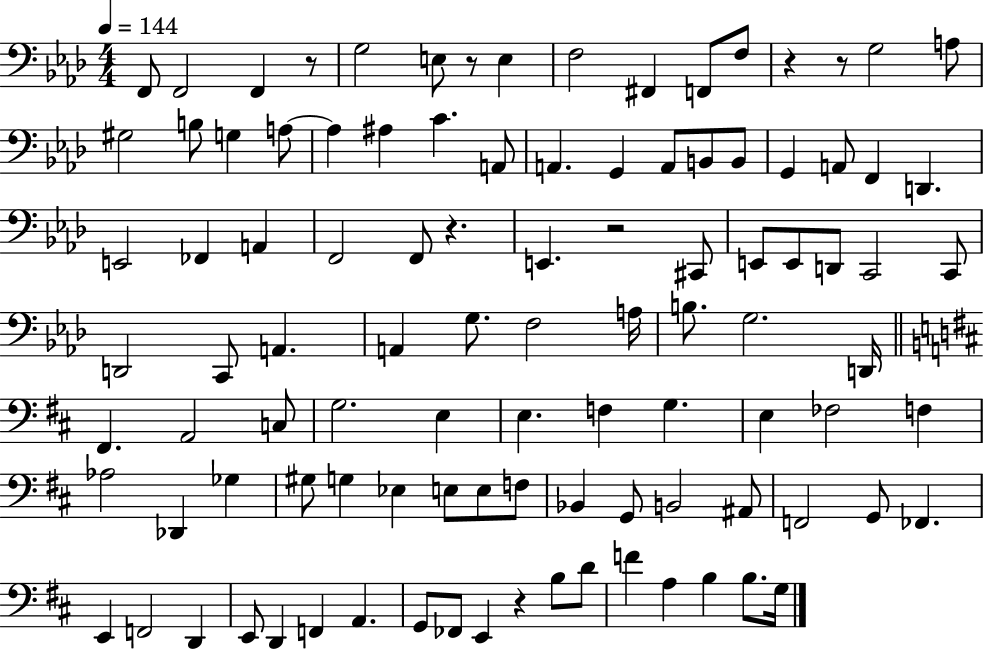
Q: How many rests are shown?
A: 7